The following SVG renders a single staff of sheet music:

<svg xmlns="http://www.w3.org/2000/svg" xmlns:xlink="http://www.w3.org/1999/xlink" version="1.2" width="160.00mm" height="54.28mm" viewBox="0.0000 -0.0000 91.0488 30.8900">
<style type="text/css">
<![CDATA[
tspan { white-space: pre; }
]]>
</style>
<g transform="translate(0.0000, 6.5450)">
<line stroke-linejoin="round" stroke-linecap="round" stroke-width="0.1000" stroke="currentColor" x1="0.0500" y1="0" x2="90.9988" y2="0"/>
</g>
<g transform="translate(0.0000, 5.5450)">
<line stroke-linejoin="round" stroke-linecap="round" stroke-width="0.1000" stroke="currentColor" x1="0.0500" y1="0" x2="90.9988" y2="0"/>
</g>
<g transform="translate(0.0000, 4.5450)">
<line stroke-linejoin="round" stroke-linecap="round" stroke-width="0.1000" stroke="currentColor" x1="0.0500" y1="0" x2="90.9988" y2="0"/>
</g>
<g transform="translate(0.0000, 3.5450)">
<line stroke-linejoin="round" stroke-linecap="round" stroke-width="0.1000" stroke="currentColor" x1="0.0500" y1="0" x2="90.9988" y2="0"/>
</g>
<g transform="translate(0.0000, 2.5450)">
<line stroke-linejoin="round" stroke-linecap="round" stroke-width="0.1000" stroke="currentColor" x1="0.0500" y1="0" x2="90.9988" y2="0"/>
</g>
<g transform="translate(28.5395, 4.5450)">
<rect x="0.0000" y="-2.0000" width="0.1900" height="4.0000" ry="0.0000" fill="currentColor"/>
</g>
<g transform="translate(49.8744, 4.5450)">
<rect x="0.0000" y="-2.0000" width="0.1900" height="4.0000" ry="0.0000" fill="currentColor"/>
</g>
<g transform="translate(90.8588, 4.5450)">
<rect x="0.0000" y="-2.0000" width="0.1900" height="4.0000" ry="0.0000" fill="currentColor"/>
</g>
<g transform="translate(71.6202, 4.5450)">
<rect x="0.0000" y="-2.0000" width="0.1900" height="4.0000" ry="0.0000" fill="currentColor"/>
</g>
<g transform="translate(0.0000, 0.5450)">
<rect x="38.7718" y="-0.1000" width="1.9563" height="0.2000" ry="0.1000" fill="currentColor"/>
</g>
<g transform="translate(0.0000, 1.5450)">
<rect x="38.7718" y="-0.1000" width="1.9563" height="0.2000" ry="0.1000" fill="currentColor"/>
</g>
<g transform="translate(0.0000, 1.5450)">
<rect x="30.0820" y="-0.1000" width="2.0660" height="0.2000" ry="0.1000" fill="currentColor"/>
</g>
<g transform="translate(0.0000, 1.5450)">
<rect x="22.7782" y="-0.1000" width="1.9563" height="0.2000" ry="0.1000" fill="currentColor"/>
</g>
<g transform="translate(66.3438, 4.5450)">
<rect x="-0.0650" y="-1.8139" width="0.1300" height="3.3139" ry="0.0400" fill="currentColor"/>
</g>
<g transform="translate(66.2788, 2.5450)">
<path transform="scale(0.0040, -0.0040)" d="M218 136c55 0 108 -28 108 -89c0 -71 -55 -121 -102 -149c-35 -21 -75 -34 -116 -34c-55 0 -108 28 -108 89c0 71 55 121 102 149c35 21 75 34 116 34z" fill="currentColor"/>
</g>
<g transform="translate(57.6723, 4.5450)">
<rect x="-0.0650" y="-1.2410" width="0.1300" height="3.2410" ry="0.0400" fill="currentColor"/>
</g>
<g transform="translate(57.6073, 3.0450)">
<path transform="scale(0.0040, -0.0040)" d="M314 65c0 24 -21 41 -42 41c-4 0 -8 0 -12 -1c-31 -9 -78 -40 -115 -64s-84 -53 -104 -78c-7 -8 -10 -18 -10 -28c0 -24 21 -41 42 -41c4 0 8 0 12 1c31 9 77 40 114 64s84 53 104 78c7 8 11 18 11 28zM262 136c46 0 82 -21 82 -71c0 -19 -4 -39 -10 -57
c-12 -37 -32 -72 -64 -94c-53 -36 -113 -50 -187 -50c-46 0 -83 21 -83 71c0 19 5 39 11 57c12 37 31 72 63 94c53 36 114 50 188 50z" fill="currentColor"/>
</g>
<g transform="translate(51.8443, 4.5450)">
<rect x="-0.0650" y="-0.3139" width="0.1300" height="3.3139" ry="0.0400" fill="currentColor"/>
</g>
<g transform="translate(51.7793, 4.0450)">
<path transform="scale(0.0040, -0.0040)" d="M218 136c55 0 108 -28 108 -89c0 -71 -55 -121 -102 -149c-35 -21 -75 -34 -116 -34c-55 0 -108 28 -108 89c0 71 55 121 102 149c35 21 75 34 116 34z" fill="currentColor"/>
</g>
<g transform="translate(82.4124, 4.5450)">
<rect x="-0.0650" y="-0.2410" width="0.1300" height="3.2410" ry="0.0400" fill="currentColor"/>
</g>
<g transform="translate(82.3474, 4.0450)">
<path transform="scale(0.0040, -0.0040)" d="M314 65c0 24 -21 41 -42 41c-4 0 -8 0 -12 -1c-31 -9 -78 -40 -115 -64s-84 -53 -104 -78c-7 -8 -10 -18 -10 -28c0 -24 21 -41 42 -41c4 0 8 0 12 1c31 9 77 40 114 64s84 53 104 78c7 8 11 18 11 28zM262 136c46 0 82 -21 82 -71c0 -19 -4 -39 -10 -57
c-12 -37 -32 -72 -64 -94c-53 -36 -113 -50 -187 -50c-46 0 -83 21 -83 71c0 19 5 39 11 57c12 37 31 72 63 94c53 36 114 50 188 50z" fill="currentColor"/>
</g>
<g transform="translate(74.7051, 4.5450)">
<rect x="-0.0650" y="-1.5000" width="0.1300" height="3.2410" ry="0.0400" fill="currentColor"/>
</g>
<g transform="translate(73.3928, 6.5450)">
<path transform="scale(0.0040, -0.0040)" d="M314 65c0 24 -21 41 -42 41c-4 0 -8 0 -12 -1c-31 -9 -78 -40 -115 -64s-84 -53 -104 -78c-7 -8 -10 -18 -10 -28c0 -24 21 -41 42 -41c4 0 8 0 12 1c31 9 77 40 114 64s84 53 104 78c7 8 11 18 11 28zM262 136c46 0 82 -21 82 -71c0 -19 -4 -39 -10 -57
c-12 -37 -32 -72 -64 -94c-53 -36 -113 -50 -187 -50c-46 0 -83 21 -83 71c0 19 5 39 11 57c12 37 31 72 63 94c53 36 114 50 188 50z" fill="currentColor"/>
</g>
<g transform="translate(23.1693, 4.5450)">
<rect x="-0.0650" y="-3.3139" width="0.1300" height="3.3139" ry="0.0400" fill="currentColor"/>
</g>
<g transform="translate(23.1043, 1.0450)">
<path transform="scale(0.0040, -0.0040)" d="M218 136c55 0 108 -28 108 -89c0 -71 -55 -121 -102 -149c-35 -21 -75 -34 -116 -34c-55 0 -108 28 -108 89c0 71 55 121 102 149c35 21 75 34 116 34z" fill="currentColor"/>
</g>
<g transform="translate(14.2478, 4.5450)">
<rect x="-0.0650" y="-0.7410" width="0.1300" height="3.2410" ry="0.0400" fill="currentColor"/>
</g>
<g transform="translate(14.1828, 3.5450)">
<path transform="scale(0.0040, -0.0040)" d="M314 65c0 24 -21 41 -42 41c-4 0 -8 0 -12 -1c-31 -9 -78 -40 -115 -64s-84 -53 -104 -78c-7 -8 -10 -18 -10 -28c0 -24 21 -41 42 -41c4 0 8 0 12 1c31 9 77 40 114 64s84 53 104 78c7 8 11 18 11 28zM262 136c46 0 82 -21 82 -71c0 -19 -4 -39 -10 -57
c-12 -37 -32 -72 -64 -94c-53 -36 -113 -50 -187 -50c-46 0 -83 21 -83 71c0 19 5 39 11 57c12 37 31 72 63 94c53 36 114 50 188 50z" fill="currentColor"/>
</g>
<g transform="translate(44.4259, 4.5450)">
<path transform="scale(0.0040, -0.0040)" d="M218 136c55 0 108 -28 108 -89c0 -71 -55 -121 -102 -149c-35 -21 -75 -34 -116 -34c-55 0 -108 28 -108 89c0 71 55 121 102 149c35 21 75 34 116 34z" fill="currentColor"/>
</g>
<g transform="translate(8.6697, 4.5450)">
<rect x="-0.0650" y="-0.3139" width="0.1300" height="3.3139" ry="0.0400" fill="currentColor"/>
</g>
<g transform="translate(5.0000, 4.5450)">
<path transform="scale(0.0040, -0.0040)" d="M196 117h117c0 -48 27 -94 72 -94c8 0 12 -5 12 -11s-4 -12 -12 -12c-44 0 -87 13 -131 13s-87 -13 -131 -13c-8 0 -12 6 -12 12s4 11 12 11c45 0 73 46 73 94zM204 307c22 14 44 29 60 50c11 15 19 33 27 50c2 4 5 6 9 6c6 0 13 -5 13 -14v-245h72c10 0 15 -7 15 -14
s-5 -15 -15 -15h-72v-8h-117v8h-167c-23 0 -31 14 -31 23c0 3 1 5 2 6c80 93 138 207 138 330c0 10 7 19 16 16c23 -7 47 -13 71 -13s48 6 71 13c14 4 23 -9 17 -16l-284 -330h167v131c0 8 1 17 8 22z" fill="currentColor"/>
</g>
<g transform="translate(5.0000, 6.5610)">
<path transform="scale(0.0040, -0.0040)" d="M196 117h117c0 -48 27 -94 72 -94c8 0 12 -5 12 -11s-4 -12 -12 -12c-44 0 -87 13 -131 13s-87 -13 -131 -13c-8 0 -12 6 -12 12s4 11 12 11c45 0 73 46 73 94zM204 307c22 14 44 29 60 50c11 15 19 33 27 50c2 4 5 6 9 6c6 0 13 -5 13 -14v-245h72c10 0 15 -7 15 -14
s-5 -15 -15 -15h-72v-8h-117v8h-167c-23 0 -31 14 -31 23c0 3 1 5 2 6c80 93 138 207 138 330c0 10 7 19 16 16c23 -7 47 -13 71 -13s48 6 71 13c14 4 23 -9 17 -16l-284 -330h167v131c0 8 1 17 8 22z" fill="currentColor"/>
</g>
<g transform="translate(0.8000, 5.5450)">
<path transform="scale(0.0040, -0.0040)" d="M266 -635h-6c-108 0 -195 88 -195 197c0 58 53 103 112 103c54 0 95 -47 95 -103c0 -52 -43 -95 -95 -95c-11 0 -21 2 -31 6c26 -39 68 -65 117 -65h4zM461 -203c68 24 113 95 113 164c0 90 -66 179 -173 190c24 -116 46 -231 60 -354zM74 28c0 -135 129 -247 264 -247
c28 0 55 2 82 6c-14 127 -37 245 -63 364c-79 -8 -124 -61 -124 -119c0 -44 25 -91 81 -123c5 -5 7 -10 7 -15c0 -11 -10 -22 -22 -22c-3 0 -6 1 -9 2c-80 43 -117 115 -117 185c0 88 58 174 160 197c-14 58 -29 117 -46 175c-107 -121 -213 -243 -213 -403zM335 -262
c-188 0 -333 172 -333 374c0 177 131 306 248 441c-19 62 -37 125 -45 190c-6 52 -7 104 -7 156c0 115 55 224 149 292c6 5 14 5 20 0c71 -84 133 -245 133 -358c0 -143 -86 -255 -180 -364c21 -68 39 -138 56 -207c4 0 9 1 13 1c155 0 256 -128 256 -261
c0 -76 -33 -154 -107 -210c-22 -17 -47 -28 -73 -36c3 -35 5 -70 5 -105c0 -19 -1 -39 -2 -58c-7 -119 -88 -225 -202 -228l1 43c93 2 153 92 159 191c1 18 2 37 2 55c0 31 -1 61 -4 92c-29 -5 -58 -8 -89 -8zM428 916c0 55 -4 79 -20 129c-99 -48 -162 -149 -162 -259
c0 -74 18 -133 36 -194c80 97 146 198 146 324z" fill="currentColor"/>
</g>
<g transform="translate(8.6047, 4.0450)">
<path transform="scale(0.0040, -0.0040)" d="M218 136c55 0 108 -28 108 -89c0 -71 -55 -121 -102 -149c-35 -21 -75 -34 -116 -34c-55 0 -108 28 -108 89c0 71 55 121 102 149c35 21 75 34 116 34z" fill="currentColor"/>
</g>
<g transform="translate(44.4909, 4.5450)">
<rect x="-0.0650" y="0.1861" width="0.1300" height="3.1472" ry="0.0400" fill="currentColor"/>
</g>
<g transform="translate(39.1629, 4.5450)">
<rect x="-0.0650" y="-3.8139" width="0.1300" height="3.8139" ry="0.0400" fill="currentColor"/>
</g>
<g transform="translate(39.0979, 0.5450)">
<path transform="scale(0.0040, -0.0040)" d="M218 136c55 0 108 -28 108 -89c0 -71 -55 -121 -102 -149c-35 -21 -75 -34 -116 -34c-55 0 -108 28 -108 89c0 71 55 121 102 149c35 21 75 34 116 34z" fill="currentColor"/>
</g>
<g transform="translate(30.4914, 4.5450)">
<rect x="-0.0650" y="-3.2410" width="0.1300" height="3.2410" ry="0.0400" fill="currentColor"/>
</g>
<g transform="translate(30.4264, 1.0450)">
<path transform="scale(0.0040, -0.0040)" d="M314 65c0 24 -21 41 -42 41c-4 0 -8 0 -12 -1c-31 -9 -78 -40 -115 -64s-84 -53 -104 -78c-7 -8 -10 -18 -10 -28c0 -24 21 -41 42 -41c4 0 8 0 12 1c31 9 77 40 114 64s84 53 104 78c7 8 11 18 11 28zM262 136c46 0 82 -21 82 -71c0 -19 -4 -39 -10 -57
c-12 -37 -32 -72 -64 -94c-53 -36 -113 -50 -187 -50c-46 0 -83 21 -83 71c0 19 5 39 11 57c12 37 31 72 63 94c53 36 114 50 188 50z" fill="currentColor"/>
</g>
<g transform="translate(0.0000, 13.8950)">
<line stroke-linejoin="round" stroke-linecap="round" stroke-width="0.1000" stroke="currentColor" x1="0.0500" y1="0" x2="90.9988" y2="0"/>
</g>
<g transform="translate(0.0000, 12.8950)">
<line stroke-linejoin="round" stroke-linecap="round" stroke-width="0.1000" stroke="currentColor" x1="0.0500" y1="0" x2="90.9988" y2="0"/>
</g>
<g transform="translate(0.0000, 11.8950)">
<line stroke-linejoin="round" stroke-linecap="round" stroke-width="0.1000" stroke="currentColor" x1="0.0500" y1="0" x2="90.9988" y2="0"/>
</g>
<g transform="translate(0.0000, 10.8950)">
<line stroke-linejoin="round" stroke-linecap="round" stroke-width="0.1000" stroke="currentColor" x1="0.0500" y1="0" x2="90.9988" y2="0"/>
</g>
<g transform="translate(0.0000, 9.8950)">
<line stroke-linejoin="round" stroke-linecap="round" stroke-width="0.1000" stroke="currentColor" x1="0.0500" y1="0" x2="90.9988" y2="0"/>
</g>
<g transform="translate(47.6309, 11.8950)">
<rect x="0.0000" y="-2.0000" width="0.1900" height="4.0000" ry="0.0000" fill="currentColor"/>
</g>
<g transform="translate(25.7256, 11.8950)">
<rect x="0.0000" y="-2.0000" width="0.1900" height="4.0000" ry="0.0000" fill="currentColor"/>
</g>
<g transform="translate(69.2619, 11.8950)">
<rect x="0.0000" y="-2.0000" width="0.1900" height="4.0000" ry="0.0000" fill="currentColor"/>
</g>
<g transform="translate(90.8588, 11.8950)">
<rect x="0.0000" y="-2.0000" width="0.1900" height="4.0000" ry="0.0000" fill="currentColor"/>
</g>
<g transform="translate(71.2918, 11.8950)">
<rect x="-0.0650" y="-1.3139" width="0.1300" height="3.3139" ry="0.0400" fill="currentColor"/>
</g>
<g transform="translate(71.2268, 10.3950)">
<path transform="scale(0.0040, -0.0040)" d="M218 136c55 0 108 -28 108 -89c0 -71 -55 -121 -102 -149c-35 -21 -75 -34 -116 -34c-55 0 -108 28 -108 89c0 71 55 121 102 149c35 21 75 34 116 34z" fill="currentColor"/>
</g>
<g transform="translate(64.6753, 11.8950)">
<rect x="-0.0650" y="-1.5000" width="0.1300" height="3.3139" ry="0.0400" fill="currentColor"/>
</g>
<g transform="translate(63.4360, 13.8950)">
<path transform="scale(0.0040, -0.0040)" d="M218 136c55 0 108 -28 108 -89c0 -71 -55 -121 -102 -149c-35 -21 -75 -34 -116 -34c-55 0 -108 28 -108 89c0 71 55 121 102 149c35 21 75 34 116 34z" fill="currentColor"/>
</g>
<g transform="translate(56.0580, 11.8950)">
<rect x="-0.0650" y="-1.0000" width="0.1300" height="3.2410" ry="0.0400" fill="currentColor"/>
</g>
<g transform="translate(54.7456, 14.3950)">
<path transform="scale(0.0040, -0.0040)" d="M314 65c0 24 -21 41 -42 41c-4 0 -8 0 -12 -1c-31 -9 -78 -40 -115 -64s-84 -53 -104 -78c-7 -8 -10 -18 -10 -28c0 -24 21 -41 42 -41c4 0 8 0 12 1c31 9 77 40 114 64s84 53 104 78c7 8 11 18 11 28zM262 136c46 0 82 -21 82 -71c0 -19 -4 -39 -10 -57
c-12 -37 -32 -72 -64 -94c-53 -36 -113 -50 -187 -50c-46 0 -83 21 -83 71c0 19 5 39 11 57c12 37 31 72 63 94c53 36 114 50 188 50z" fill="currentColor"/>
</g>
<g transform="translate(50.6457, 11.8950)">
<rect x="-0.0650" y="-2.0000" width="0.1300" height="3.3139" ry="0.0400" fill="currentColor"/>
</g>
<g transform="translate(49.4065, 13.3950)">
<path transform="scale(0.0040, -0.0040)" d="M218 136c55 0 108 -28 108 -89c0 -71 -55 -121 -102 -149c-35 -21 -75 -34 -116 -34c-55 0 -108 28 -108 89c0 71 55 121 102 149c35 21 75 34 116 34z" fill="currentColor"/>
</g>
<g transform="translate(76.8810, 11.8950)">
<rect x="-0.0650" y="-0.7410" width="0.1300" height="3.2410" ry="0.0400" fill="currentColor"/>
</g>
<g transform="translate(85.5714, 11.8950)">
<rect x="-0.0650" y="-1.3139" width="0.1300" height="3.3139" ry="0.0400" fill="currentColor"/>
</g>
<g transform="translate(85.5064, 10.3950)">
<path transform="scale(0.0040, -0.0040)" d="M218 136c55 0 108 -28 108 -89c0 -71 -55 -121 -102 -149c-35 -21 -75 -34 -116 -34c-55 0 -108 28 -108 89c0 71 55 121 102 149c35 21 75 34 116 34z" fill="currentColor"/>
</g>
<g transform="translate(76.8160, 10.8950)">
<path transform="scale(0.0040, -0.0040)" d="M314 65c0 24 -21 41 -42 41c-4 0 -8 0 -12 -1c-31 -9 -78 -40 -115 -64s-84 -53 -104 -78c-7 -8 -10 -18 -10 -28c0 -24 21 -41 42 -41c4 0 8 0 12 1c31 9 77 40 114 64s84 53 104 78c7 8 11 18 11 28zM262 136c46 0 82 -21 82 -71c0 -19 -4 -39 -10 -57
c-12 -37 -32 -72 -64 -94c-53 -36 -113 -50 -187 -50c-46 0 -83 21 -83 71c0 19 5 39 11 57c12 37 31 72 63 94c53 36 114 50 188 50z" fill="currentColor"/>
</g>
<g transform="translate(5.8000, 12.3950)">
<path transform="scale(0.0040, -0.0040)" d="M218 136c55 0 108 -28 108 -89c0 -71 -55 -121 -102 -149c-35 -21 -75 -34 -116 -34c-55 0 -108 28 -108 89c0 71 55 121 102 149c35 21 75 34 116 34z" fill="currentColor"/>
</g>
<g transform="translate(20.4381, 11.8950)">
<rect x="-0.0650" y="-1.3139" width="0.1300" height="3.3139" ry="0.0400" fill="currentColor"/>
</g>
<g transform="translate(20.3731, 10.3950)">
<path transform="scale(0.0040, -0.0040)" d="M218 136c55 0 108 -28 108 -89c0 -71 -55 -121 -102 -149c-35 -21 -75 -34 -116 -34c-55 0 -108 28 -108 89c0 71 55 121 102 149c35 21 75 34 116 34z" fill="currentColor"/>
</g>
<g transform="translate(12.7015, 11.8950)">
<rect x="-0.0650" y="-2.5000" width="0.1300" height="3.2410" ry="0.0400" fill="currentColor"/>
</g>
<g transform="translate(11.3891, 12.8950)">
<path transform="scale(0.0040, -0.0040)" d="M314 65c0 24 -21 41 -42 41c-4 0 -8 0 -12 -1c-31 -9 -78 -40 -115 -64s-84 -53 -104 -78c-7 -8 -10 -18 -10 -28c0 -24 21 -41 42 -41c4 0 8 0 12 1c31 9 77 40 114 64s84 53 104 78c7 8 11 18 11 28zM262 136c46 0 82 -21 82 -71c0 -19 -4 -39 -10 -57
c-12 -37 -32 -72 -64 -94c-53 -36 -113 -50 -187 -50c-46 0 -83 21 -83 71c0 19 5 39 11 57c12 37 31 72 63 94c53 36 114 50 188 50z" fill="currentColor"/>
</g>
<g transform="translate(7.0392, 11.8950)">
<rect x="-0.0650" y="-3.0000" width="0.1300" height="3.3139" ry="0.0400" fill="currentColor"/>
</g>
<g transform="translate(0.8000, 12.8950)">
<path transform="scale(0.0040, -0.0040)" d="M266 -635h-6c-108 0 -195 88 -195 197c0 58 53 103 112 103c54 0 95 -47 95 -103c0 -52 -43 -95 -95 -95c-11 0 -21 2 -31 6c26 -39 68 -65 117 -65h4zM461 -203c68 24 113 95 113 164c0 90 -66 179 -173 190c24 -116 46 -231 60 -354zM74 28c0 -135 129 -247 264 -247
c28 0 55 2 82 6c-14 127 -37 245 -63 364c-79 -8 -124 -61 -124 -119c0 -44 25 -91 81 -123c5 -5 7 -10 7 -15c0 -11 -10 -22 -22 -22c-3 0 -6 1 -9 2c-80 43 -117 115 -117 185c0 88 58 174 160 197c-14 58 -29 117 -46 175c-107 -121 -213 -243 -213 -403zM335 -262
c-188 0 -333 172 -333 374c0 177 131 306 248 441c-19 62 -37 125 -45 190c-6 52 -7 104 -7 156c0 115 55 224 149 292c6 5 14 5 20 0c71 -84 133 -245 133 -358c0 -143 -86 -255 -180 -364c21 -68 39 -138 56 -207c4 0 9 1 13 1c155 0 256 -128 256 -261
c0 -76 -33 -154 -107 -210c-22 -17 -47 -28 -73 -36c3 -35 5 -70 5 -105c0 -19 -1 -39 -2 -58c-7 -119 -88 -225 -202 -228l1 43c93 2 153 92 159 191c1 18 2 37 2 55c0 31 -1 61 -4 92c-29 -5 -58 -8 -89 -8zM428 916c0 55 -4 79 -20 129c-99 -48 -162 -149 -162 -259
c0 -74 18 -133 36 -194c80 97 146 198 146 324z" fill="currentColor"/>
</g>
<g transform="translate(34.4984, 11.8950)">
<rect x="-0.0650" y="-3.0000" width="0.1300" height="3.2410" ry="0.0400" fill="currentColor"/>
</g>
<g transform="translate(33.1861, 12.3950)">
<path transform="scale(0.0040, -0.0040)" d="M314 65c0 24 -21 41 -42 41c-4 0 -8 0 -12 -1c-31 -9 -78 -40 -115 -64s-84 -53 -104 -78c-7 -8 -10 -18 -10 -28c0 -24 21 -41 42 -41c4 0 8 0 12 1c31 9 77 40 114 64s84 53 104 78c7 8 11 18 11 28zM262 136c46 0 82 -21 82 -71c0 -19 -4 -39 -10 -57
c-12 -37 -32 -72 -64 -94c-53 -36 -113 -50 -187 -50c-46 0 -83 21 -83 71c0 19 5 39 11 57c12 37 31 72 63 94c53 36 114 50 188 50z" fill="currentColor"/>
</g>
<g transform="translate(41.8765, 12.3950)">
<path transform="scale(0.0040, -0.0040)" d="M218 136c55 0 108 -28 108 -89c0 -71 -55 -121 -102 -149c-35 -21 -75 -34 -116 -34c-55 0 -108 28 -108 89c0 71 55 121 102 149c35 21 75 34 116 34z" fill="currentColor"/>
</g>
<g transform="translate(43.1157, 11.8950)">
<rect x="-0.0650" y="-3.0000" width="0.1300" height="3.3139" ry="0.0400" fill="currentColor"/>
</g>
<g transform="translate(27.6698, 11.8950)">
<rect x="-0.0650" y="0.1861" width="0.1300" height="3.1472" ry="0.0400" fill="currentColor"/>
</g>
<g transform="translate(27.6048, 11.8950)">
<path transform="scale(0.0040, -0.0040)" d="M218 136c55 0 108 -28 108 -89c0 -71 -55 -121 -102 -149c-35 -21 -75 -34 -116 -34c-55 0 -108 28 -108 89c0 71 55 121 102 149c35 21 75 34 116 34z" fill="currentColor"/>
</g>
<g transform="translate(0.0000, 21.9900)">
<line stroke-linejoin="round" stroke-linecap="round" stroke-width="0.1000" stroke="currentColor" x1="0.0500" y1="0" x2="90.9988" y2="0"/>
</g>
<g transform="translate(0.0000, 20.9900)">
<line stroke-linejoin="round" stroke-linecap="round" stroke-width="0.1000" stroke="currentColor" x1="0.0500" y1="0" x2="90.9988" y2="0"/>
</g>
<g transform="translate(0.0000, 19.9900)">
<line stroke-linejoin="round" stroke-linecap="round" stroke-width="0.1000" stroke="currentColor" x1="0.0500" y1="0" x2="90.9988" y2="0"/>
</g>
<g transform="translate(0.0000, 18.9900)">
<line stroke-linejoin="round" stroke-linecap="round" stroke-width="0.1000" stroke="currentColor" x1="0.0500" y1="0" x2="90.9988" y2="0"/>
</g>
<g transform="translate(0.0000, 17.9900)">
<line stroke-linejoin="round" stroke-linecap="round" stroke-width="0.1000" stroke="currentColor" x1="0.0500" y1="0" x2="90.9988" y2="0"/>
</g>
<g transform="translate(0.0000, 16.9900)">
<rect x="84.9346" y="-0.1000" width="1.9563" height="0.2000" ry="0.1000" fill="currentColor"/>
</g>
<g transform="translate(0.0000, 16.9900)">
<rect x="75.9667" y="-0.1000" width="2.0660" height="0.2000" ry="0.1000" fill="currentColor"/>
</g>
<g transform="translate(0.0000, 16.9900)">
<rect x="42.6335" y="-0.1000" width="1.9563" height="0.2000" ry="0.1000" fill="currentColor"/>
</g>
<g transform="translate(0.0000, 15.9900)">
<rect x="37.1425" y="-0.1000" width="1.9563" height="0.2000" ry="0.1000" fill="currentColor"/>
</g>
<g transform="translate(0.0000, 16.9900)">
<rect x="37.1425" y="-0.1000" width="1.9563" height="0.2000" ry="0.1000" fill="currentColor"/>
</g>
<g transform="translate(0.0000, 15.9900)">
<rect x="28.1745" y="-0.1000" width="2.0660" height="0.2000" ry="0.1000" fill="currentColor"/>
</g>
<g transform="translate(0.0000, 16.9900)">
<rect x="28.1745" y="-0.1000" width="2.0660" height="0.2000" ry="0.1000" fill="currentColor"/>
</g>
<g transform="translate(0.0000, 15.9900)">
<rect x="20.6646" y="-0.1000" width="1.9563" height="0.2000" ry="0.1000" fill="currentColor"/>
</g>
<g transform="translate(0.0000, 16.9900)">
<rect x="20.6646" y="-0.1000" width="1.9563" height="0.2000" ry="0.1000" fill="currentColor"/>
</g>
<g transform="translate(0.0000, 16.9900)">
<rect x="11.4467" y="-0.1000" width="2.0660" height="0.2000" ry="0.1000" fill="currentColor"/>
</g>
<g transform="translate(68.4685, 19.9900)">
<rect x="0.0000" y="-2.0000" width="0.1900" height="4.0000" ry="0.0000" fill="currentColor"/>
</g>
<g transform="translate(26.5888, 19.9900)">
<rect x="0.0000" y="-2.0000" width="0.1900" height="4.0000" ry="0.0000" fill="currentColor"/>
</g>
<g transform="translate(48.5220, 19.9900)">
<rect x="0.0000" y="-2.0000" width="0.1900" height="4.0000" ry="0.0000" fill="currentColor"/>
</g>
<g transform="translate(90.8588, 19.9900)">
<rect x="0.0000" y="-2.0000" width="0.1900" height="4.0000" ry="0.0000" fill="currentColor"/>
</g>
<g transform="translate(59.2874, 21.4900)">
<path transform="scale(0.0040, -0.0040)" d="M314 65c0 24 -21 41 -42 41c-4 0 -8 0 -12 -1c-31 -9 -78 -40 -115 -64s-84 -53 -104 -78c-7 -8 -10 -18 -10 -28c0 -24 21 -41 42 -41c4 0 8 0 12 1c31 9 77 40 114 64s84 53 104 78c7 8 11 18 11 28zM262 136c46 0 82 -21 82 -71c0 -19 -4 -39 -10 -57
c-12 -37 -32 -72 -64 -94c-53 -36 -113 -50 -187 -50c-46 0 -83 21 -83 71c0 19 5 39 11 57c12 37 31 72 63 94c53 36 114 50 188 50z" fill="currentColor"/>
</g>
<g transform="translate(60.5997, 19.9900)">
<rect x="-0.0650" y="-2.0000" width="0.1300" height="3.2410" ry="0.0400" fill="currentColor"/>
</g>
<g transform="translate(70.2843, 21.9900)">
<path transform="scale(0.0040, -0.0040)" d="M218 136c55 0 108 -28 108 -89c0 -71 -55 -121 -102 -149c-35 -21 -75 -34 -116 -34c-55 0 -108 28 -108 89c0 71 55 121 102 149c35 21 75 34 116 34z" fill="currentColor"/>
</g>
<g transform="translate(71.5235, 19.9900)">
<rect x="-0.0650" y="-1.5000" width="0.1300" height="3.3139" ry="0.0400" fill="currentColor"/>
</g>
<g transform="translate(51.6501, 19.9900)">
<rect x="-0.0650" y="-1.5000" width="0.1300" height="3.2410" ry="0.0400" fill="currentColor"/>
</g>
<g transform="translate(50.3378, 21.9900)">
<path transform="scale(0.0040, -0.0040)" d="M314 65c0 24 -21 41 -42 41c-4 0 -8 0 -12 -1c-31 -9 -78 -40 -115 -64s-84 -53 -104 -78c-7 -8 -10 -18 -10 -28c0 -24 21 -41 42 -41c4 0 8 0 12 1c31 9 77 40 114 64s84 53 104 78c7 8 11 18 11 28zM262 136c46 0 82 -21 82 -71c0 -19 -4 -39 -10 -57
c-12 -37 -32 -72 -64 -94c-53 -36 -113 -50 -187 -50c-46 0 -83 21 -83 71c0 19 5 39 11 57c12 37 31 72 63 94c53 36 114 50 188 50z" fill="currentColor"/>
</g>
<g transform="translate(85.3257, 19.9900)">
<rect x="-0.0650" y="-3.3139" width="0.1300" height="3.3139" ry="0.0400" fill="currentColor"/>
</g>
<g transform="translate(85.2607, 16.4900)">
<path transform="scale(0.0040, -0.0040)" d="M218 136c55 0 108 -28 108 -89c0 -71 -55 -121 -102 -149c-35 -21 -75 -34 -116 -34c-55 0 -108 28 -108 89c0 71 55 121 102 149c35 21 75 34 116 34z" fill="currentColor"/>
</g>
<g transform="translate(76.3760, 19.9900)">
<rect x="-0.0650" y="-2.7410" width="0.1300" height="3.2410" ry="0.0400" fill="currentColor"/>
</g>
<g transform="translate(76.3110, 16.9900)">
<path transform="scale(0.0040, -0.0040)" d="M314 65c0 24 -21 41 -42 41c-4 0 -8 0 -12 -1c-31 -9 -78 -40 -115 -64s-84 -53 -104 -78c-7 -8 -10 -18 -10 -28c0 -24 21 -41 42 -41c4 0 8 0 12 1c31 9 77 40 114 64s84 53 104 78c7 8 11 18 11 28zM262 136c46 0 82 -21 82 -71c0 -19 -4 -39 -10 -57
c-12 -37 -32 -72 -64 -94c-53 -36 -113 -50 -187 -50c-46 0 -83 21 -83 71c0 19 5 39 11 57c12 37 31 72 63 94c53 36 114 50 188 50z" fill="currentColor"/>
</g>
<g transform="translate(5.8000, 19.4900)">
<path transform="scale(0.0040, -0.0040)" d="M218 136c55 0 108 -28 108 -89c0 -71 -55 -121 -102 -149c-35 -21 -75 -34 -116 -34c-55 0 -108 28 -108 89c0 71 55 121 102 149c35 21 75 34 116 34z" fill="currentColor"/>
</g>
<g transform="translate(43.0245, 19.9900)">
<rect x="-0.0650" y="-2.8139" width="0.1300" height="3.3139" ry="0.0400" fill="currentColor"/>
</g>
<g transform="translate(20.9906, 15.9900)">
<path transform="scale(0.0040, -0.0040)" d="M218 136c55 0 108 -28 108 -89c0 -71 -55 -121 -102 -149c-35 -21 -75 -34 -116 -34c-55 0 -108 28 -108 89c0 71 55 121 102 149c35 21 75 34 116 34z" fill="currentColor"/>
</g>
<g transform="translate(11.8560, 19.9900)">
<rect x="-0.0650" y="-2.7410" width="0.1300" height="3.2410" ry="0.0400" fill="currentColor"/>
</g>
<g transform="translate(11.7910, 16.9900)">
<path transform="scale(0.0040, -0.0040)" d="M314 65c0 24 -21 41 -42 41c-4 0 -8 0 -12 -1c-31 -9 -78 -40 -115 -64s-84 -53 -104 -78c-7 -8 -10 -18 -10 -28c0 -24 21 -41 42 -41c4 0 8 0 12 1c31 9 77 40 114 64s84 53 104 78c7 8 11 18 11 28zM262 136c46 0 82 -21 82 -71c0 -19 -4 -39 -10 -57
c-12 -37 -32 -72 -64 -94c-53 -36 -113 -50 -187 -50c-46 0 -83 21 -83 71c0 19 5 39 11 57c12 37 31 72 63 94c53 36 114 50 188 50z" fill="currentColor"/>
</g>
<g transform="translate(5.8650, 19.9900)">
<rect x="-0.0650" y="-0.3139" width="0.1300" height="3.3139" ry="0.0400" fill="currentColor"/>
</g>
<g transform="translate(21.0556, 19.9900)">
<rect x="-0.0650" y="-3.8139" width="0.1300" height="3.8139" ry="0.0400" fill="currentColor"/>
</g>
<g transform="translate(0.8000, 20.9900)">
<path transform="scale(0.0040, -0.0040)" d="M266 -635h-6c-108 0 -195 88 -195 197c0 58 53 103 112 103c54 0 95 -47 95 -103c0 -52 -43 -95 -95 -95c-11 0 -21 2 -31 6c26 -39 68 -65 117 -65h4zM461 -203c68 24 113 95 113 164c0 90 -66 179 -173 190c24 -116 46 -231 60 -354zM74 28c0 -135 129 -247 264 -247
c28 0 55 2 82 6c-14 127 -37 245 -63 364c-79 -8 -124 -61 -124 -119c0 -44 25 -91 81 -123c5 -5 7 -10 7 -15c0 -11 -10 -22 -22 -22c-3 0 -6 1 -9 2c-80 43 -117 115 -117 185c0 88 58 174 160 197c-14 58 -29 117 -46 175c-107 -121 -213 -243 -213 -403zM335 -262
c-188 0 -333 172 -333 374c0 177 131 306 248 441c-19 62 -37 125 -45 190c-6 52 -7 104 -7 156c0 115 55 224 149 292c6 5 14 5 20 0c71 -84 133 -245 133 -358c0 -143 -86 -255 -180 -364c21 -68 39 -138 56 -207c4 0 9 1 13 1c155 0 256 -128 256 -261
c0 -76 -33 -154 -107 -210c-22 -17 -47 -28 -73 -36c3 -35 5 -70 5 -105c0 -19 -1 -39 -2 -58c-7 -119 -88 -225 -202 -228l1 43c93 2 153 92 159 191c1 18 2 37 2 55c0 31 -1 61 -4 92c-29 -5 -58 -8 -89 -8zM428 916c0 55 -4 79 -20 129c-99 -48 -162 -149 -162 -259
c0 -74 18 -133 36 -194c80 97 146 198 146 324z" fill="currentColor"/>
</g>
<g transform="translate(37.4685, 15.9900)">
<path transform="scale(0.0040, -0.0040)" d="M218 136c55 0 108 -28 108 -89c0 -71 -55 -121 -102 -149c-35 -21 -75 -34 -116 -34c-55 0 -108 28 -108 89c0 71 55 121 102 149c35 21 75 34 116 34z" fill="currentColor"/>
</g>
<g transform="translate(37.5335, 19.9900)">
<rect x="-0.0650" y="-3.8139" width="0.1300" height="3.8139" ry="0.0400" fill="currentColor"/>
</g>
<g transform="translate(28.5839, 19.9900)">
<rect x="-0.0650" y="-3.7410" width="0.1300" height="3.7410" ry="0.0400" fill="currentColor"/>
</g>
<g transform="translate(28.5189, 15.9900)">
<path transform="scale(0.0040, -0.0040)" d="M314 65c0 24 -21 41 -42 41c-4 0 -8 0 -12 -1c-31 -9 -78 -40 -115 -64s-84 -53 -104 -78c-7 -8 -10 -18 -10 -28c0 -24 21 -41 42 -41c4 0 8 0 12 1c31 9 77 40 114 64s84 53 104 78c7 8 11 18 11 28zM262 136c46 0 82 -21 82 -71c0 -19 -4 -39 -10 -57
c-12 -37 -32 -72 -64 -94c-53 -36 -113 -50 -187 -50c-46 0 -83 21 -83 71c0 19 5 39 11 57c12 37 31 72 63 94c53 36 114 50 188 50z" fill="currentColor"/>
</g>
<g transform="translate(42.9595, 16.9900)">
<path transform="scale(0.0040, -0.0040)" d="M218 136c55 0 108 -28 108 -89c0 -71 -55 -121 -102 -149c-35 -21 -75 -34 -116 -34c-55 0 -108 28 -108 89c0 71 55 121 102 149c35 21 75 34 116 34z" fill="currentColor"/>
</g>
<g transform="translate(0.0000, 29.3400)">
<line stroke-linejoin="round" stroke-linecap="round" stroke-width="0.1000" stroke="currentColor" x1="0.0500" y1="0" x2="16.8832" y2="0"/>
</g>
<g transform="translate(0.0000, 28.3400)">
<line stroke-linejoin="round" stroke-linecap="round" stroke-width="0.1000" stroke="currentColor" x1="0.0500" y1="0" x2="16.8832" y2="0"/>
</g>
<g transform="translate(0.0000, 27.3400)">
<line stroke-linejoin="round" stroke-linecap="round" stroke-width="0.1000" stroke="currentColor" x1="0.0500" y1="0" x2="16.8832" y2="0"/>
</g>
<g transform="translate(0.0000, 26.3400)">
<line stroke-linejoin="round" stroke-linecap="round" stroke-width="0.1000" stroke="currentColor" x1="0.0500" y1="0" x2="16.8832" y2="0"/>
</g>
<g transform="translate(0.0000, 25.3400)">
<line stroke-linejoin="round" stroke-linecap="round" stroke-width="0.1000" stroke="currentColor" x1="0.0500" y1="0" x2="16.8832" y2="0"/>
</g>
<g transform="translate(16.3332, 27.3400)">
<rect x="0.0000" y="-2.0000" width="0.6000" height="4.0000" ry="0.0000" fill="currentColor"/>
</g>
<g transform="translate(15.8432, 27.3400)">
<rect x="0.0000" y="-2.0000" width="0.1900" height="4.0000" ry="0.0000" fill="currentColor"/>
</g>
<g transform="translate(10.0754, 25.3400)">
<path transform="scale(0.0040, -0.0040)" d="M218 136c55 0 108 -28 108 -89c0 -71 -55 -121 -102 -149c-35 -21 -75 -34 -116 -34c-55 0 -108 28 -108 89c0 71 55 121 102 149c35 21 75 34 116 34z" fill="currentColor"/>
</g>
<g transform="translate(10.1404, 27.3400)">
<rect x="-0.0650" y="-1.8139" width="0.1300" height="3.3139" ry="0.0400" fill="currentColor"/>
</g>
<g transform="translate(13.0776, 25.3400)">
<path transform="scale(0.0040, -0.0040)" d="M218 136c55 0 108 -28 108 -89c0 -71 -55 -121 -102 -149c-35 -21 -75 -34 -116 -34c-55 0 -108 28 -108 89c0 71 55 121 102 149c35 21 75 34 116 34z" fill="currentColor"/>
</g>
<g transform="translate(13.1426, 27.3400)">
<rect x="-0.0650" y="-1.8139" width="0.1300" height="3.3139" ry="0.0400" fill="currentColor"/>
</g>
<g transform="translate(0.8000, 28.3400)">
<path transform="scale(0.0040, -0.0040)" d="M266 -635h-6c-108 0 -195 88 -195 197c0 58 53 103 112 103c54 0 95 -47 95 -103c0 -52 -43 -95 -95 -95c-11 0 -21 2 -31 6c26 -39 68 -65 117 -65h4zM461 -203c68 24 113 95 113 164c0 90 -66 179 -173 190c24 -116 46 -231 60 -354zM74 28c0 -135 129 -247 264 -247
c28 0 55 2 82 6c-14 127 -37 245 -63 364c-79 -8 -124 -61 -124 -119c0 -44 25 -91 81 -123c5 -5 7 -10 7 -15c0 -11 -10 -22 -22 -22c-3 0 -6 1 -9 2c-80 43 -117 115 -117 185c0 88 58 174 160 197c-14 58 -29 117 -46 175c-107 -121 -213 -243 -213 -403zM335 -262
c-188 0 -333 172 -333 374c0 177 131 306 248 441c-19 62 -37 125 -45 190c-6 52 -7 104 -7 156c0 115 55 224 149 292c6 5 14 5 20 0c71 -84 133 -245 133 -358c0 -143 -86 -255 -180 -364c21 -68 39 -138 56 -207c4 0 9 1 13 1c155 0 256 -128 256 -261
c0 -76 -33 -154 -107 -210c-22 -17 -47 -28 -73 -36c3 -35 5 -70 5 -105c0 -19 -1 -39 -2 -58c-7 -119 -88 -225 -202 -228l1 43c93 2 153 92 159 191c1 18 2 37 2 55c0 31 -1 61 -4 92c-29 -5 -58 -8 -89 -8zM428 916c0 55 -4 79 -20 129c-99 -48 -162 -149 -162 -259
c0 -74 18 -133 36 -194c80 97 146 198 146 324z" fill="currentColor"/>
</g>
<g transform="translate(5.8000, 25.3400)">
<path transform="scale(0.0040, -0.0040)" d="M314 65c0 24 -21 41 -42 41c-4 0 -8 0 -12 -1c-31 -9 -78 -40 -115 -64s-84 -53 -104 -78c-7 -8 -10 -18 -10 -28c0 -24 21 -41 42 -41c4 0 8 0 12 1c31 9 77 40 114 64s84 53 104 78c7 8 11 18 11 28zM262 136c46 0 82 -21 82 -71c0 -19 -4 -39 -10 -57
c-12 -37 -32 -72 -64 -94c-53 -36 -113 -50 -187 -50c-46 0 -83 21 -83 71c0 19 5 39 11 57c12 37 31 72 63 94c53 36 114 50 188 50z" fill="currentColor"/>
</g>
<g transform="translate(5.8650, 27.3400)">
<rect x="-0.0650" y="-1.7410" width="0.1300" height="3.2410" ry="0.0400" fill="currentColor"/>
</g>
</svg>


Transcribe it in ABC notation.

X:1
T:
M:4/4
L:1/8
K:C
c2 d4 b2 | b4 c'2 B2 | c2 e4 f2 | E4 c4 |
A2 G4 e2 | B2 A4 A2 | F2 D4 E2 | e2 d4 e2 |
c2 a4 c'2 | c'4 c'2 a2 | E4 F4 | E2 a4 b2 |
f4 f2 f2 |]